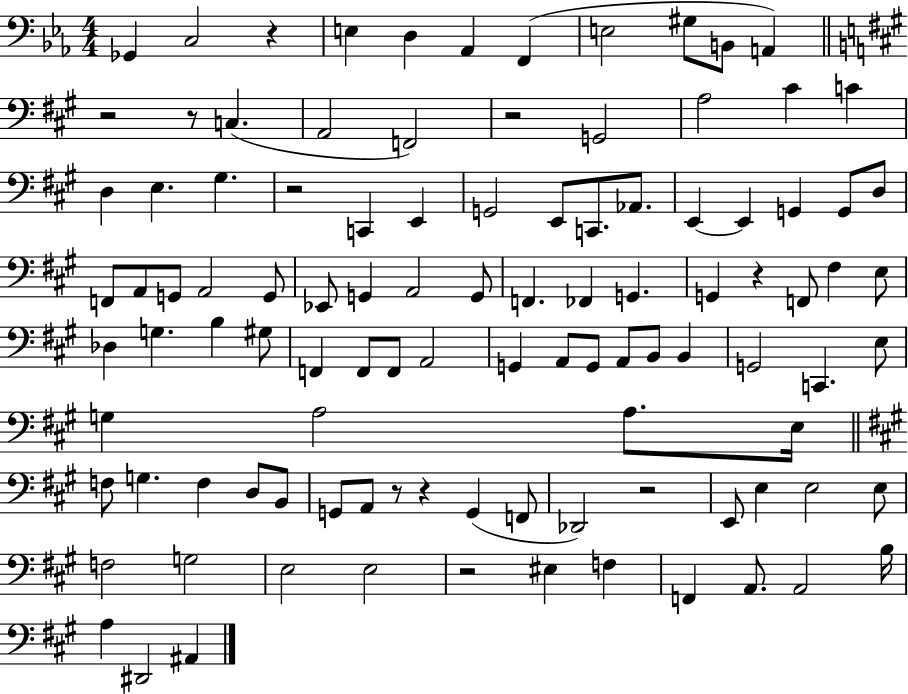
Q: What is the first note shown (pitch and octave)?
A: Gb2